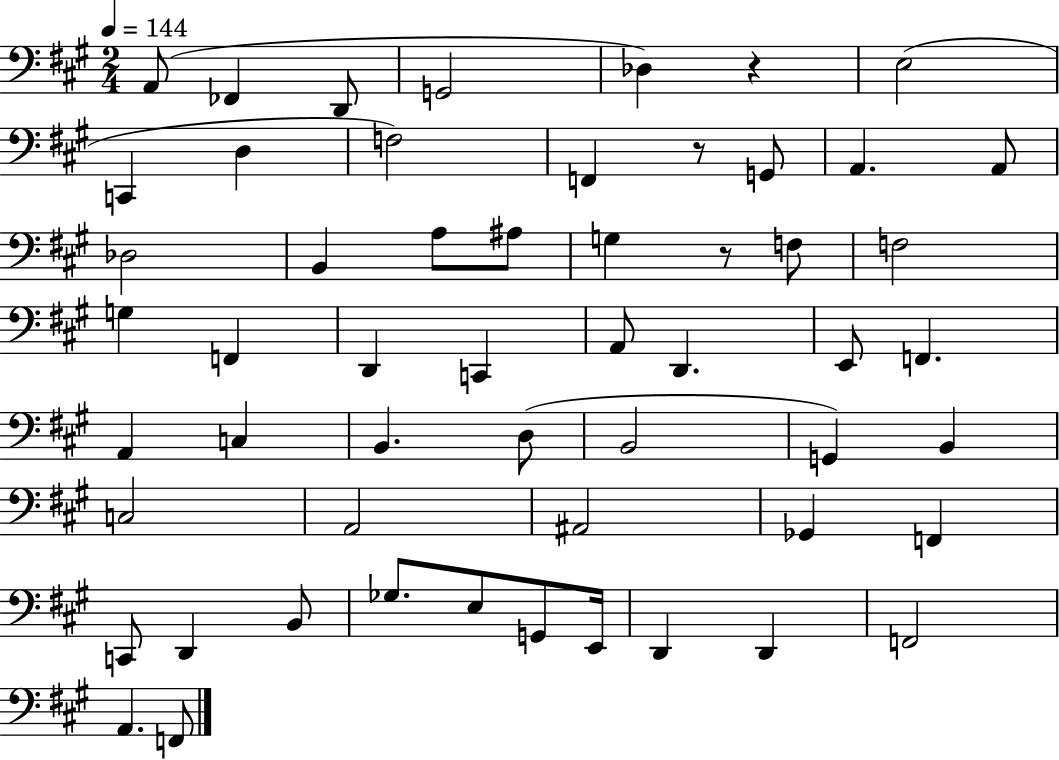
A2/e Fb2/q D2/e G2/h Db3/q R/q E3/h C2/q D3/q F3/h F2/q R/e G2/e A2/q. A2/e Db3/h B2/q A3/e A#3/e G3/q R/e F3/e F3/h G3/q F2/q D2/q C2/q A2/e D2/q. E2/e F2/q. A2/q C3/q B2/q. D3/e B2/h G2/q B2/q C3/h A2/h A#2/h Gb2/q F2/q C2/e D2/q B2/e Gb3/e. E3/e G2/e E2/s D2/q D2/q F2/h A2/q. F2/e